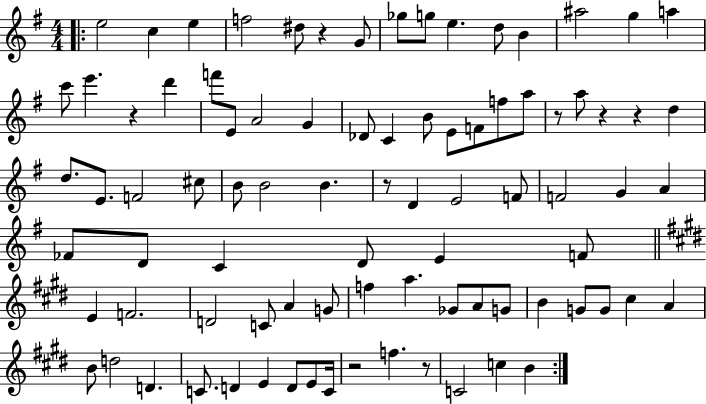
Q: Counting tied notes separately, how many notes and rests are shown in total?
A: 86